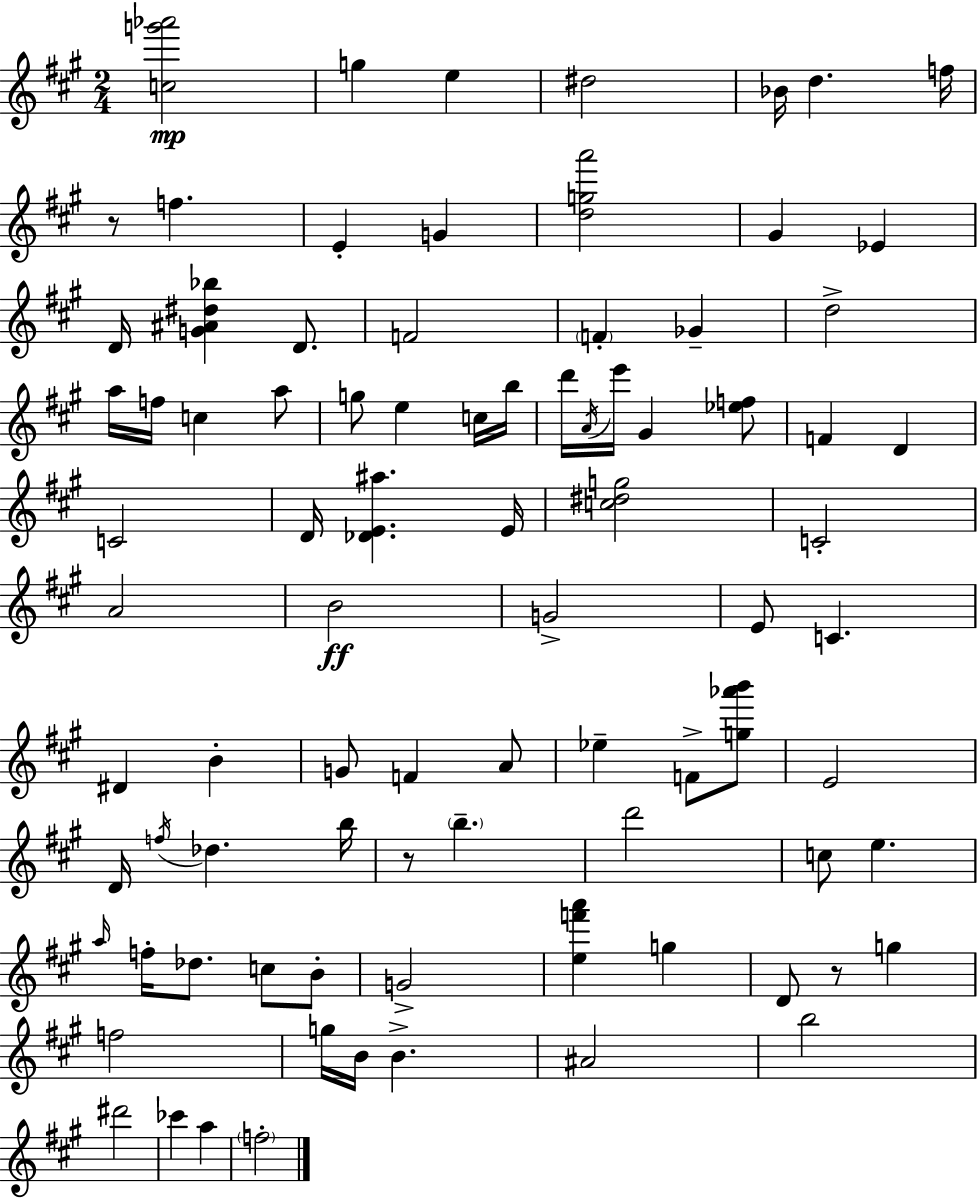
[C5,G6,Ab6]/h G5/q E5/q D#5/h Bb4/s D5/q. F5/s R/e F5/q. E4/q G4/q [D5,G5,A6]/h G#4/q Eb4/q D4/s [G4,A#4,D#5,Bb5]/q D4/e. F4/h F4/q Gb4/q D5/h A5/s F5/s C5/q A5/e G5/e E5/q C5/s B5/s D6/s {A4/s} E6/s G#4/q [Eb5,F5]/e F4/q D4/q C4/h D4/s [Db4,E4,A#5]/q. E4/s [C5,D#5,G5]/h C4/h A4/h B4/h G4/h E4/e C4/q. D#4/q B4/q G4/e F4/q A4/e Eb5/q F4/e [G5,Ab6,B6]/e E4/h D4/s {F5/s} Db5/q. B5/s R/e B5/q. D6/h C5/e E5/q. {A5/s} F5/s Db5/e. C5/e B4/e G4/h [E5,F6,A6]/q G5/q D4/e R/e G5/q F5/h G5/s B4/s B4/q. A#4/h B5/h D#6/h Cb6/q A5/q F5/h